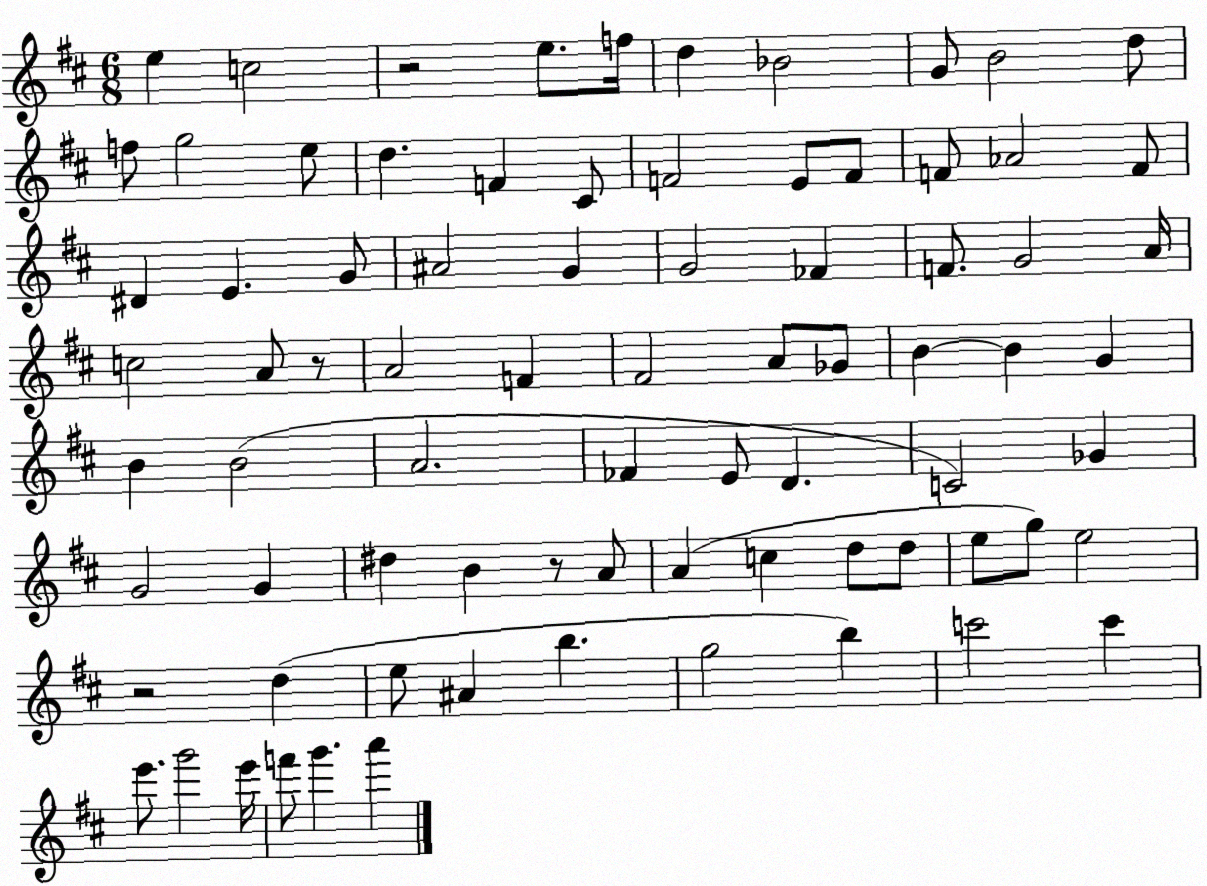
X:1
T:
M:6/8
L:1/8
K:D
e2 =c4 | z4 e3/2 =f/2 | d2 _B4 | G B4 d |
=f g4 e | d3 =F2 C | =F4 E =F | =F _A4 =F |
^D2 E3 G | ^A4 G2 | G4 _F2 | =F3/2 G4 A/2 |
=c4 A z | A4 =F2 | F4 A _G | B2- B2 G2 |
B2 (B4 | A6 | _F2 E D3 | =C4) _G2 |
G4 G2 | ^d2 B2 z A | (A2 =c2 d d | e g) e4 |
z4 (d2 | e ^A2 b3 | g4 b2) | =c'4 =c'2 |
e'3/2 g'4 e'/2 | =f' g'3 a'2 |]